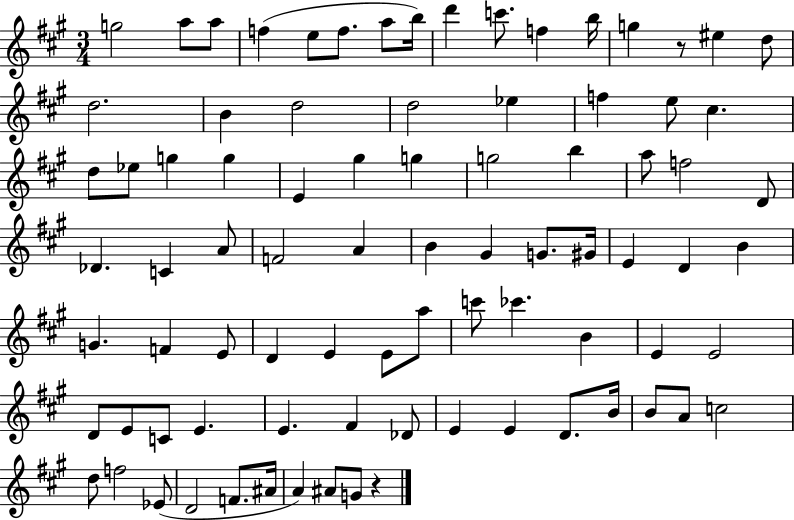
X:1
T:
M:3/4
L:1/8
K:A
=g4 a a | (=f2 e =f3/2 a b/2) | d'2 =c'3/2 =f2 b/2 | =g2 z ^e2 d |
d6 | B2 d4 | d4 _e2 | =f2 e c3 |
d _e =g2 =g2 | E2 g2 =g2 | =g4 b2 | a =f4 D |
_D3 =C2 A | =F4 A2 | B2 G2 =G3/2 ^G/2 | E2 D2 B2 |
=G3 =F2 E | D2 E2 E a | =c' _c'3 B2 | E2 E4 |
D E =C E3 | E3 F2 _D | E2 E2 D3/2 B/2 | B A =c4 |
d =f4 (_E | D4 =F3/2 ^A/2 | A2) ^A =G z2 |]